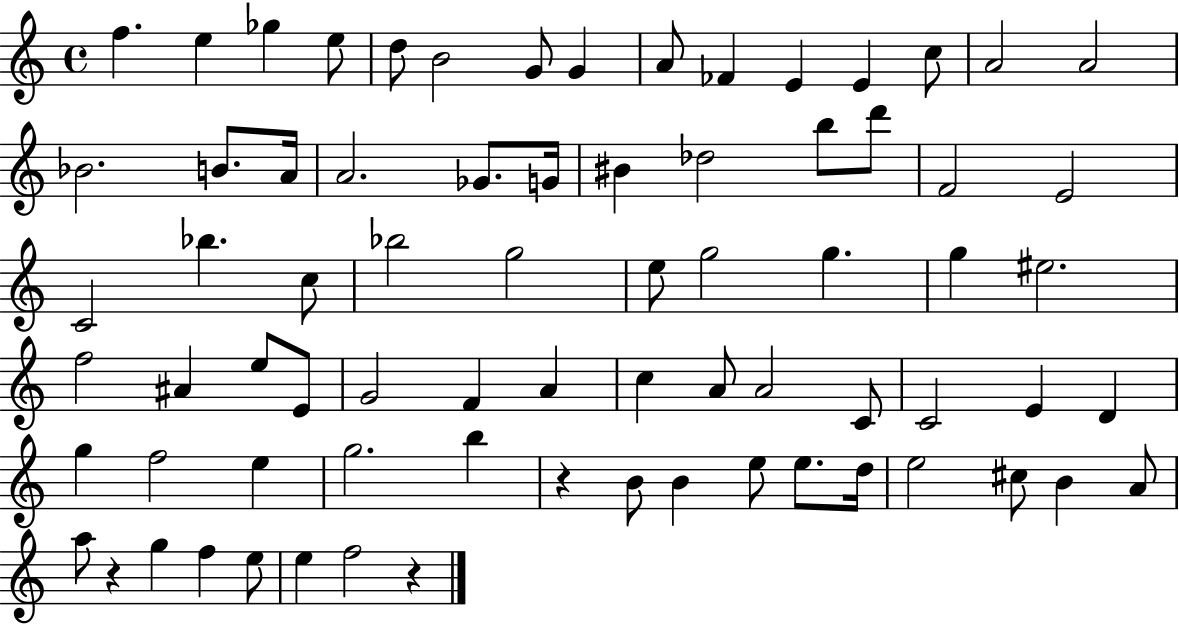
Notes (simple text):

F5/q. E5/q Gb5/q E5/e D5/e B4/h G4/e G4/q A4/e Fb4/q E4/q E4/q C5/e A4/h A4/h Bb4/h. B4/e. A4/s A4/h. Gb4/e. G4/s B#4/q Db5/h B5/e D6/e F4/h E4/h C4/h Bb5/q. C5/e Bb5/h G5/h E5/e G5/h G5/q. G5/q E#5/h. F5/h A#4/q E5/e E4/e G4/h F4/q A4/q C5/q A4/e A4/h C4/e C4/h E4/q D4/q G5/q F5/h E5/q G5/h. B5/q R/q B4/e B4/q E5/e E5/e. D5/s E5/h C#5/e B4/q A4/e A5/e R/q G5/q F5/q E5/e E5/q F5/h R/q